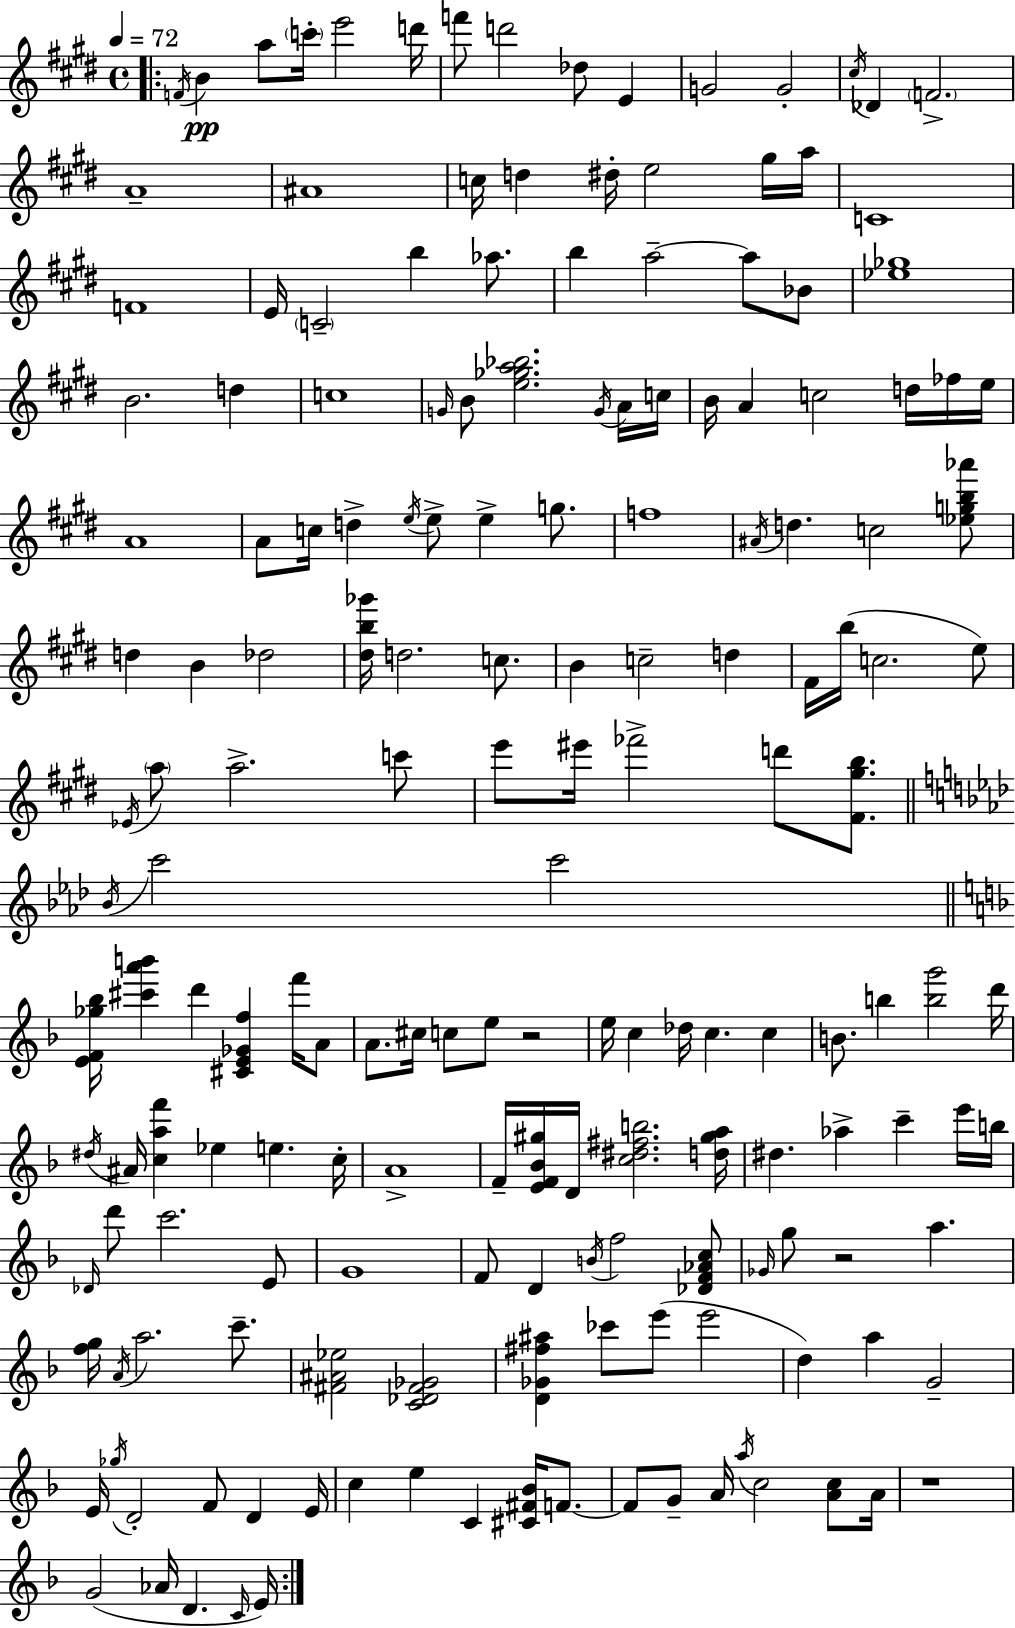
X:1
T:
M:C
L:1/8
Q:1/4=72
K:E
|: {/=F/2} !pp!B2 a .=c'/2 e'4 =d'/2 | =f' =d'4 _d E2 | =G4 .=G4 | {/c/2} _D2 !accent!=F6 |
!tenuto!A8 | ^A8 | =c/2 =d2 .^d/2 e4 g/2 a/2 | =C8 |
=F8 | E/2 !tenuto!=C4 b2 _a3/2 | b2 !tenuto!a4- a _B | [_e_g]8 |
B6 =d2 | =c8 | {=G/2} B [e_ga_b]6 {/=G/2} A/2 =c/2 | B/2 A2 =c4 =d/2 _f/2 e/2 |
A8 | A =c/2 !accent!=d2 {/e/2} !accent!e !accent!e2 =g3/2 | =f8 | {/^A/2} =d3 =c4 [_e=gb_a'] |
=d2 B2 _d4 | [db_g']/2 =d6 =c3/2 | B2 !tenuto!=c4 =d2 | F/2 (b/2 =c6 e) |
{/_E/2} a !accent!a6 =c' | e' ^e'/2 !accent!_f'4 =d' [^Fgb]3/2 ||
K:Fm
{/B/2} c'4 c'4 ||
K:F
[EF_gb]/2 [^c'a'=b']2 d'2 [^CE_Gf]2 f'/2 A | A3/2 ^c/2 =c e z4 | e/2 c2 _d/2 c3 c2 | =B3/2 =b2 [=bg']4 d'/2 |
{/^d/2} ^A/2 [c=af']2 _e2 =e3 .c/2 | !accent!A8 | !tenuto!F/2 [EFB^g]/2 D/2 [c^d^f=b]6 [=d^ga]/2 | ^d3 !accent!_a2 !tenuto!c'2 e'/2 =b/2 |
{_D/2} =d' c'6 E | G8 | F D2 {/=B/2} f4 [_DF_Ac] | {_G/2} =g z4 a3 |
[fg]/2 {/A/2} a6 !tenuto!c'3/2 | [^F^A_e]4 [C_D^F_G]4 | [D_G^f^a]2 _c' (e' e'4 | d2) a2 !tenuto!G4 |
E/2 {/_g/2} .D4 F D2 E/2 | c2 e2 C2 [^C^FB]/2 =F3/2- | F !tenuto!G A/2 {/a/2} c4 [Ac] A/2 | z8 |
(G4 _A/2 D3 {C/2} E/2) :|